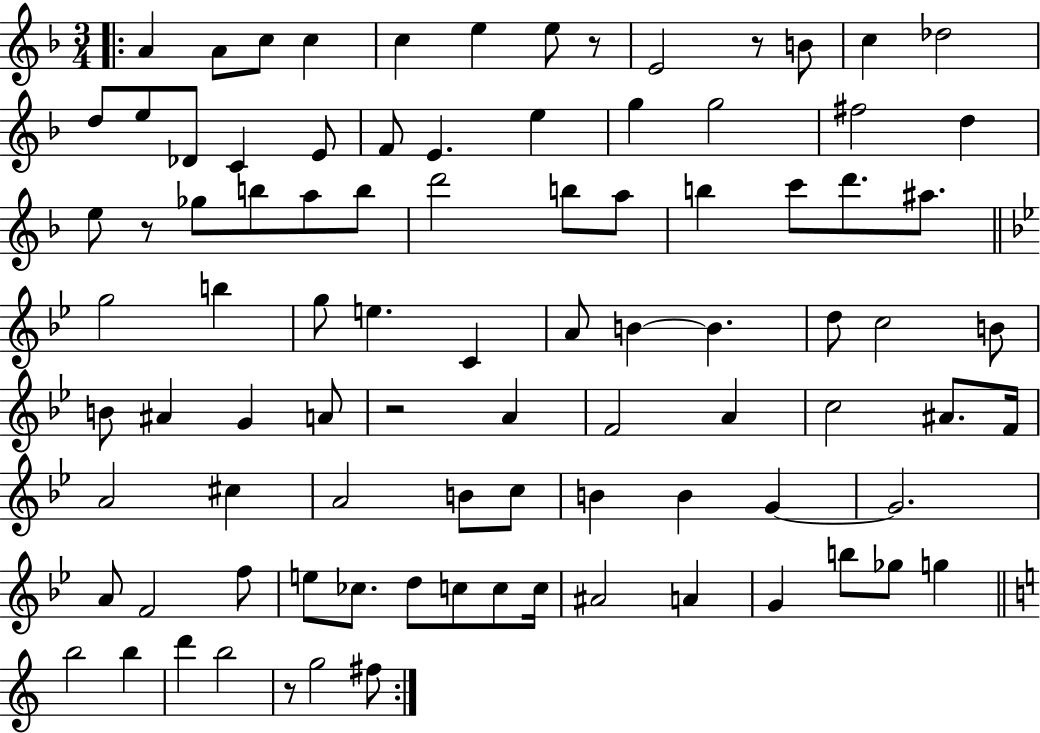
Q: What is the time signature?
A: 3/4